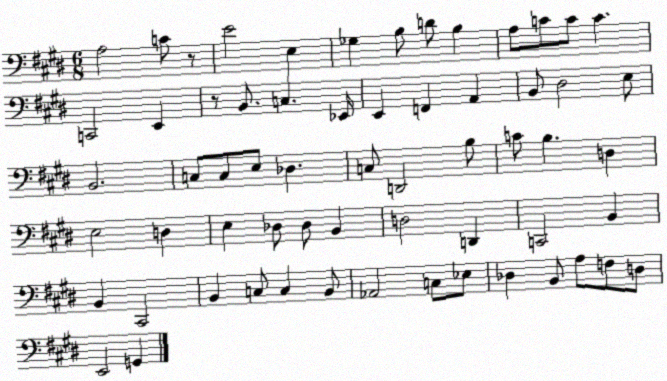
X:1
T:
M:6/8
L:1/8
K:E clef=bass
A,4 =C z | E4 E,2 | _G,2 B, =D B,2 | A, =C =C =C3 |
=C,,4 E,,2 | z B,,3/2 =C,3 _E,,/2 | E,,2 =F,,2 A,,2 | B,, D,4 E, |
B,,6 | =C, =C, E, _D,3 | =C, =D,,4 B, | =C B,3 =D,2 |
E,4 =D,2 | E,2 _D, _D, B,,2 | =D,4 =D,,2 | =C,,4 B,,2 |
B,,2 C,,4 | B,,2 =C, =C,2 B,, | _A,,4 =C, _E, | _D,2 B,, A, =F, =D, |
E,,4 =G,,2 |]